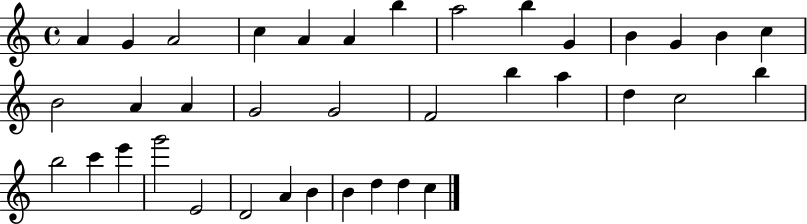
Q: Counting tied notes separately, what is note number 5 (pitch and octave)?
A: A4